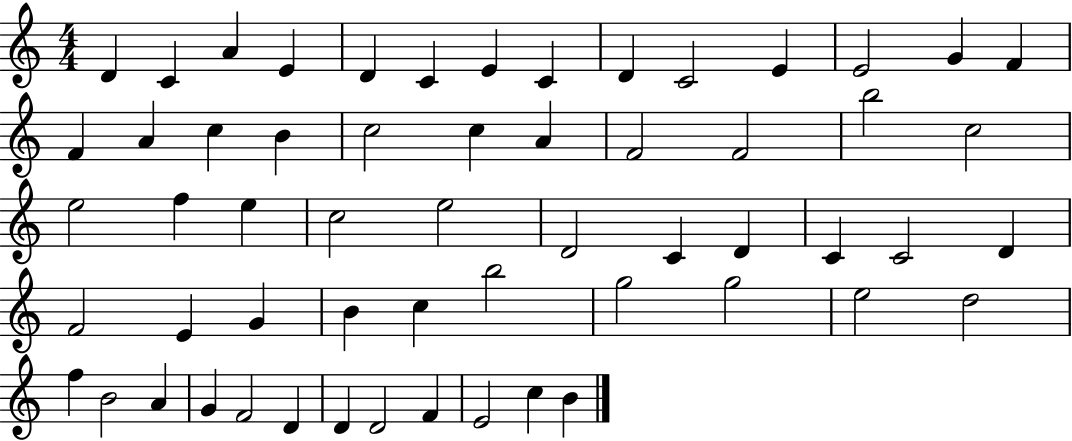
D4/q C4/q A4/q E4/q D4/q C4/q E4/q C4/q D4/q C4/h E4/q E4/h G4/q F4/q F4/q A4/q C5/q B4/q C5/h C5/q A4/q F4/h F4/h B5/h C5/h E5/h F5/q E5/q C5/h E5/h D4/h C4/q D4/q C4/q C4/h D4/q F4/h E4/q G4/q B4/q C5/q B5/h G5/h G5/h E5/h D5/h F5/q B4/h A4/q G4/q F4/h D4/q D4/q D4/h F4/q E4/h C5/q B4/q